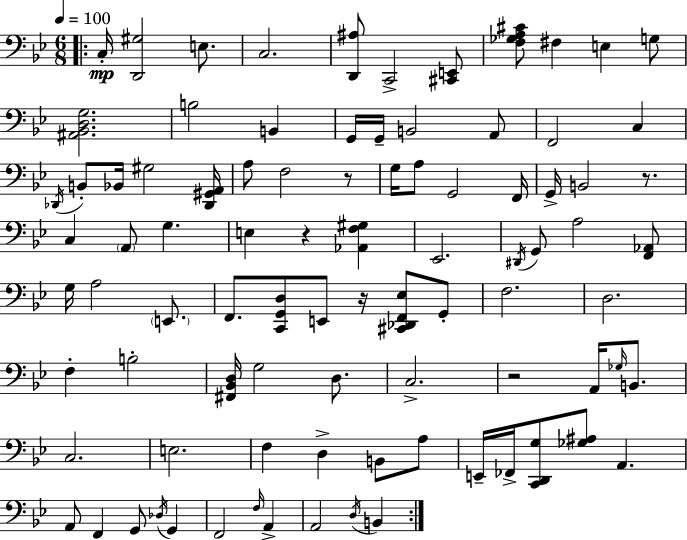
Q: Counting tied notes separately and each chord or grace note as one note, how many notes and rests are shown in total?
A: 89